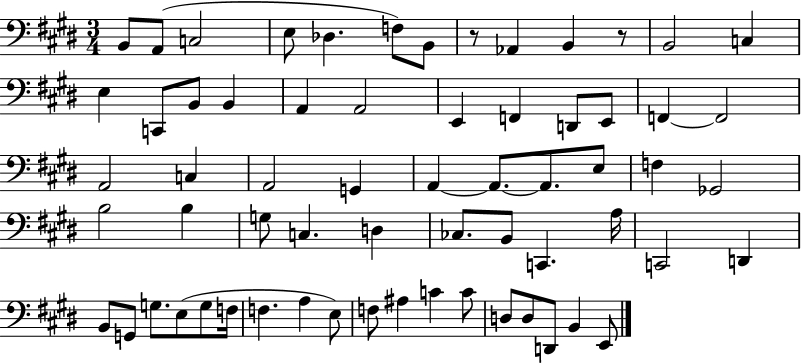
B2/e A2/e C3/h E3/e Db3/q. F3/e B2/e R/e Ab2/q B2/q R/e B2/h C3/q E3/q C2/e B2/e B2/q A2/q A2/h E2/q F2/q D2/e E2/e F2/q F2/h A2/h C3/q A2/h G2/q A2/q A2/e. A2/e. E3/e F3/q Gb2/h B3/h B3/q G3/e C3/q. D3/q Cb3/e. B2/e C2/q. A3/s C2/h D2/q B2/e G2/e G3/e. E3/e G3/e F3/s F3/q. A3/q E3/e F3/e A#3/q C4/q C4/e D3/e D3/e D2/e B2/q E2/e